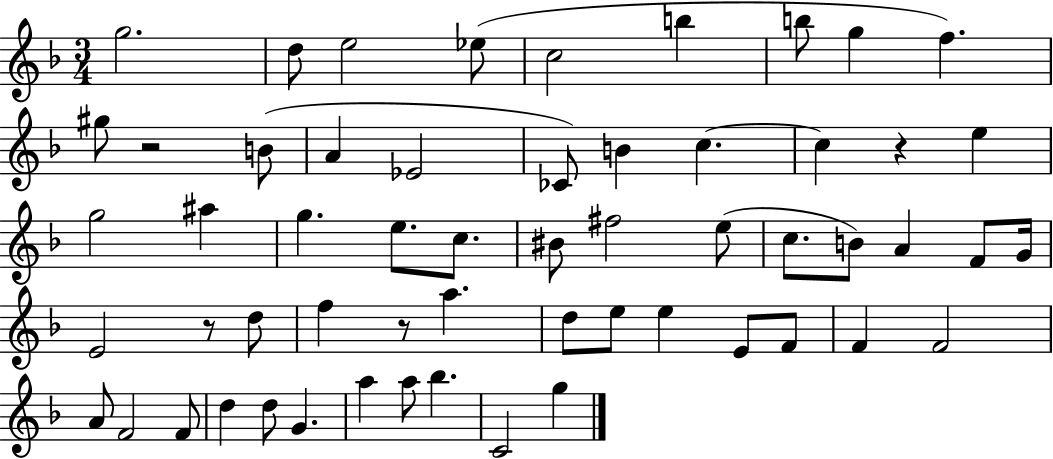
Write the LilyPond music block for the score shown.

{
  \clef treble
  \numericTimeSignature
  \time 3/4
  \key f \major
  g''2. | d''8 e''2 ees''8( | c''2 b''4 | b''8 g''4 f''4.) | \break gis''8 r2 b'8( | a'4 ees'2 | ces'8) b'4 c''4.~ | c''4 r4 e''4 | \break g''2 ais''4 | g''4. e''8. c''8. | bis'8 fis''2 e''8( | c''8. b'8) a'4 f'8 g'16 | \break e'2 r8 d''8 | f''4 r8 a''4. | d''8 e''8 e''4 e'8 f'8 | f'4 f'2 | \break a'8 f'2 f'8 | d''4 d''8 g'4. | a''4 a''8 bes''4. | c'2 g''4 | \break \bar "|."
}